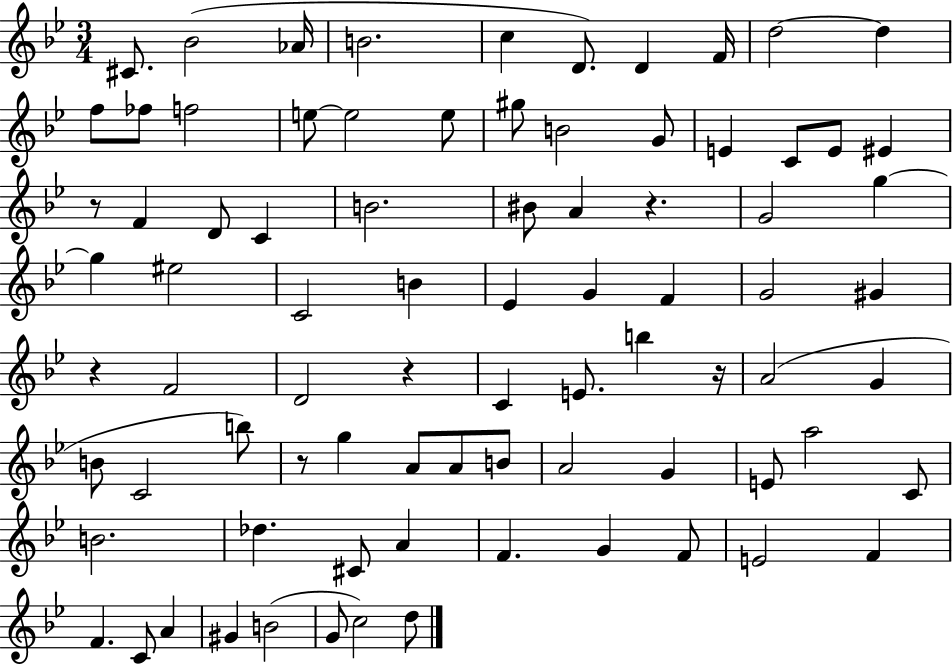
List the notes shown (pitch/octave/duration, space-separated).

C#4/e. Bb4/h Ab4/s B4/h. C5/q D4/e. D4/q F4/s D5/h D5/q F5/e Fb5/e F5/h E5/e E5/h E5/e G#5/e B4/h G4/e E4/q C4/e E4/e E#4/q R/e F4/q D4/e C4/q B4/h. B#4/e A4/q R/q. G4/h G5/q G5/q E#5/h C4/h B4/q Eb4/q G4/q F4/q G4/h G#4/q R/q F4/h D4/h R/q C4/q E4/e. B5/q R/s A4/h G4/q B4/e C4/h B5/e R/e G5/q A4/e A4/e B4/e A4/h G4/q E4/e A5/h C4/e B4/h. Db5/q. C#4/e A4/q F4/q. G4/q F4/e E4/h F4/q F4/q. C4/e A4/q G#4/q B4/h G4/e C5/h D5/e